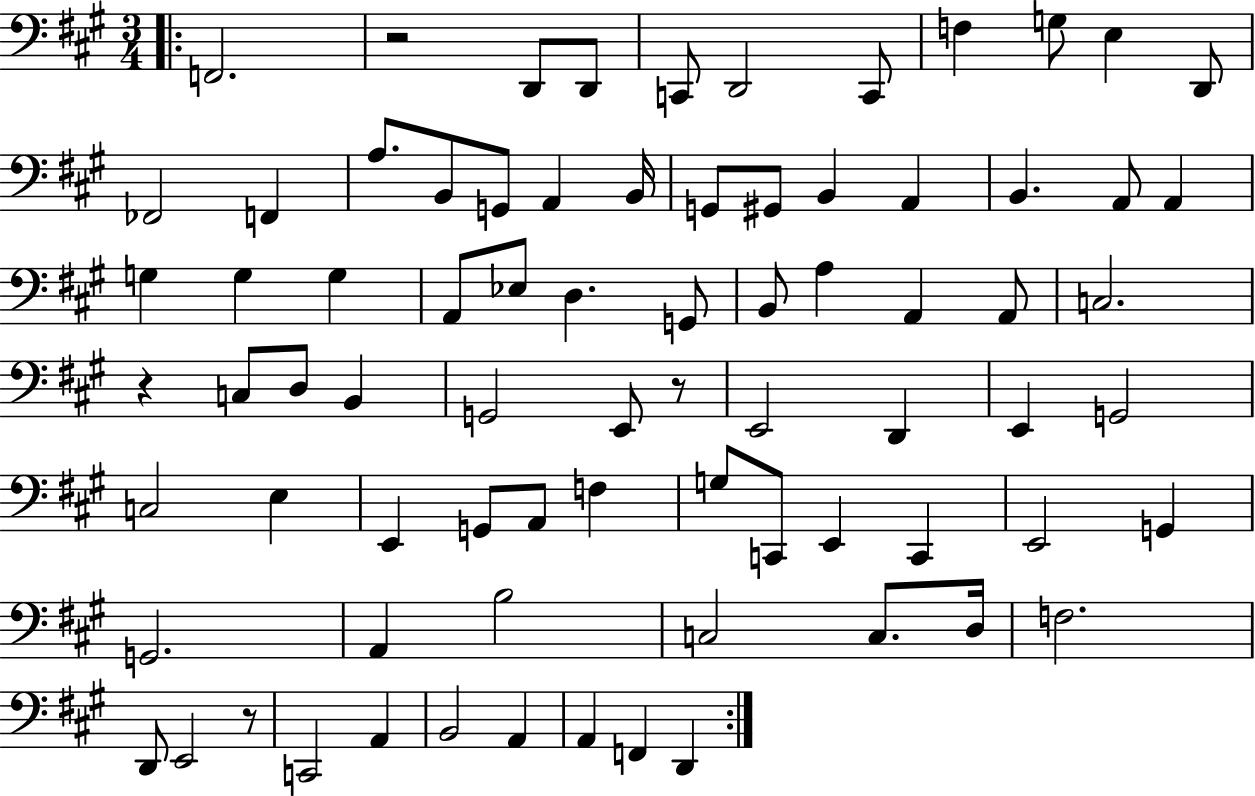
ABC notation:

X:1
T:
M:3/4
L:1/8
K:A clef=bass
|: =F,,6 | z4 D,, D,, | =C,, D,,4 =C,, | =F,2 =G, E,2 D,, |
_F,,4 =F,,2 | A,3/2 B,, =G,, A,,2 B,,/2 | =G,, ^G,, B,,2 A,,2 | B,,3 A,, A,,2 |
=G,2 =G,2 =G,2 | A,, _E, D,3 =G,, | B,, A,2 A,,2 A,, | =C,6 |
z2 =C, D, B,,2 | =G,,4 E,, z | E,,4 D,,2 | E,,2 =G,,4 |
=C,4 E,2 | E,,2 =G,, A,, =F,2 | =G, =C,, E,,2 =C,,2 | E,,4 =G,,2 |
=G,,6 | A,,2 B,4 | =C,4 =C,3/2 D,/2 | =F,6 |
D,, E,,4 z | =C,,4 A,,2 | B,,4 A,,2 | A,,2 =F,,2 D,,2 :|